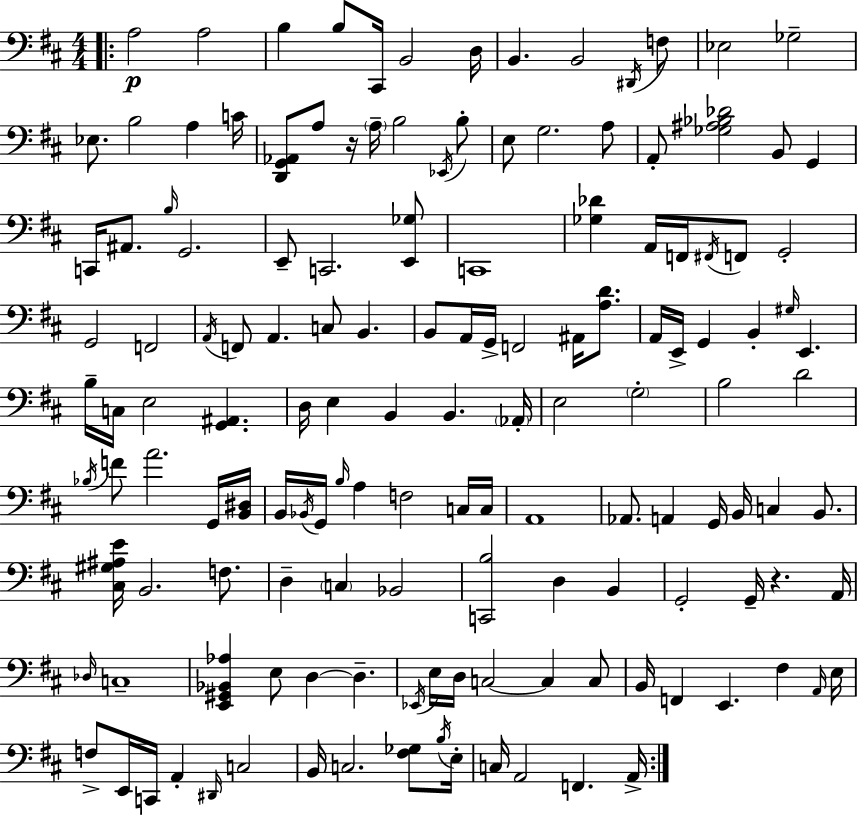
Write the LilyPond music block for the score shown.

{
  \clef bass
  \numericTimeSignature
  \time 4/4
  \key d \major
  \repeat volta 2 { \bar ".|:" a2\p a2 | b4 b8 cis,16 b,2 d16 | b,4. b,2 \acciaccatura { dis,16 } f8 | ees2 ges2-- | \break ees8. b2 a4 c'16 | <d, g, aes,>8 a8 r16 \parenthesize a16-- b2 \acciaccatura { ees,16 } b8-. | e8 g2. a8 | a,8-. <ges ais bes des'>2 b,8 g,4 | \break c,16 ais,8. \grace { b16 } g,2. | e,8-- c,2. <e, ges>8 | c,1 | <ges des'>4 a,16 f,16 \acciaccatura { fis,16 } f,8 g,2-. | \break g,2 f,2 | \acciaccatura { a,16 } f,8 a,4. c8 b,4. | b,8 a,16 g,16-> f,2 ais,16 <a d'>8. | a,16 e,16-> g,4 b,4-. \grace { gis16 } e,4. | \break b16-- c16 e2 <g, ais,>4. | d16 e4 b,4 b,4. \parenthesize aes,16-. | e2 \parenthesize g2-. | b2 d'2 | \break \acciaccatura { bes16 } f'8 a'2. g,16 <b, dis>16 | b,16 \acciaccatura { bes,16 } g,16 \grace { b16 } a4 f2 c16 c16 | a,1 | aes,8. a,4 g,16 b,16 c4 b,8. | \break <cis gis ais e'>16 b,2. f8. | d4-- \parenthesize c4 bes,2 | <c, b>2 d4 b,4 | g,2-. g,16-- r4. a,16 | \break \grace { des16 } c1-- | <e, gis, bes, aes>4 e8 d4~ d4.-- | \acciaccatura { ees,16 } e16 d16 c2~ c4 c8 | b,16 f,4 e,4. fis4 \grace { a,16 } e16 | \break f8-> e,16 c,16 a,4-. \grace { dis,16 } c2 | b,16 c2. <fis ges>8 \acciaccatura { b16 } e16-. | c16 a,2 f,4. a,16-> | }
}